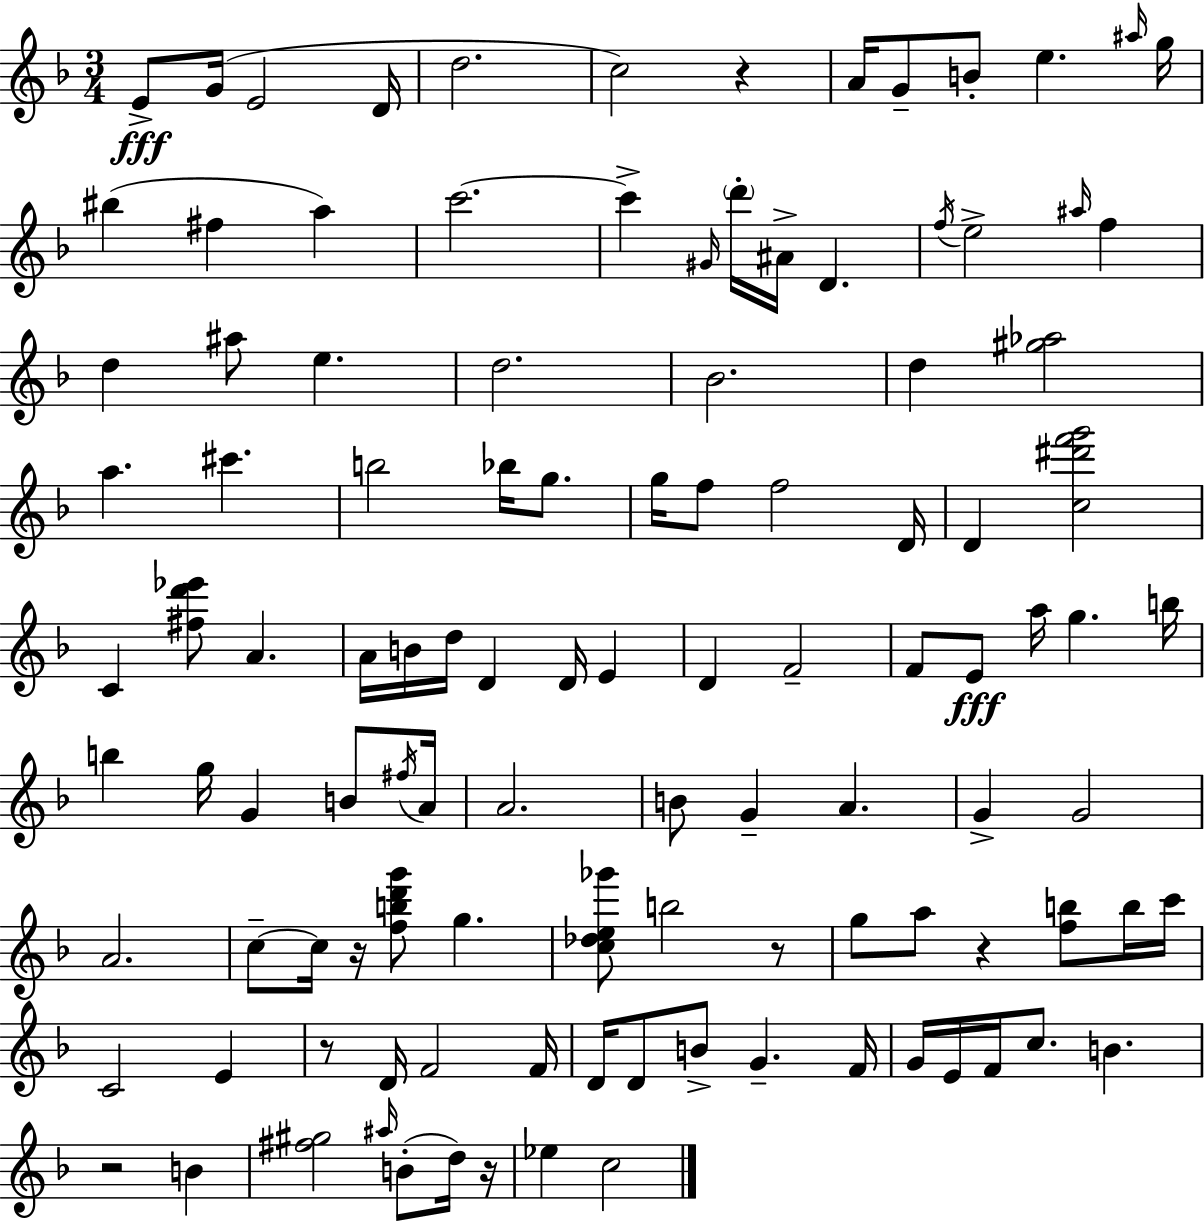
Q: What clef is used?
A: treble